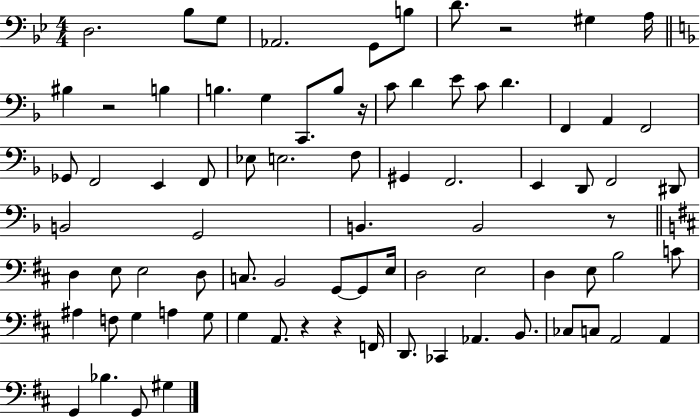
D3/h. Bb3/e G3/e Ab2/h. G2/e B3/e D4/e. R/h G#3/q A3/s B#3/q R/h B3/q B3/q. G3/q C2/e. B3/e R/s C4/e D4/q E4/e C4/e D4/q. F2/q A2/q F2/h Gb2/e F2/h E2/q F2/e Eb3/e E3/h. F3/e G#2/q F2/h. E2/q D2/e F2/h D#2/e B2/h G2/h B2/q. B2/h R/e D3/q E3/e E3/h D3/e C3/e. B2/h G2/e G2/e E3/s D3/h E3/h D3/q E3/e B3/h C4/e A#3/q F3/e G3/q A3/q G3/e G3/q A2/e. R/q R/q F2/s D2/e. Cb2/q Ab2/q. B2/e. Cb3/e C3/e A2/h A2/q G2/q Bb3/q. G2/e G#3/q